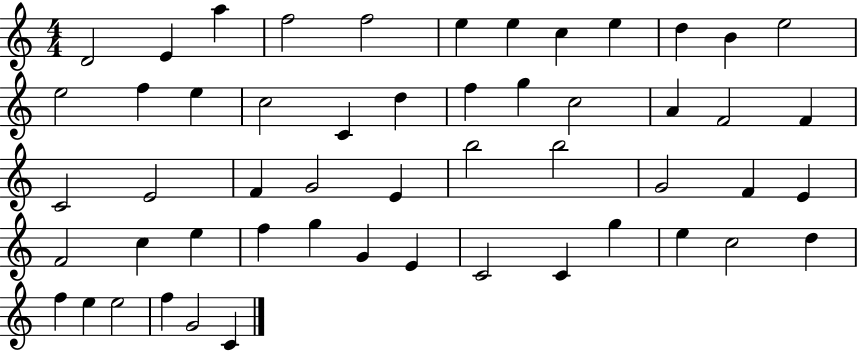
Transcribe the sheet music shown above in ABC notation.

X:1
T:
M:4/4
L:1/8
K:C
D4 E2 a2 | f4 f4 | e2 e2 c2 e2 | d2 B2 e4 |
e4 f2 e2 | c4 C2 d2 | f2 g2 c4 | A2 F4 F2 |
C4 E4 | F2 G4 E2 | b4 b4 | G4 F2 E2 |
F4 c2 e2 | f2 g2 G2 E2 | C4 C2 g2 | e2 c4 d2 |
f2 e2 e4 | f2 G4 C2 |]